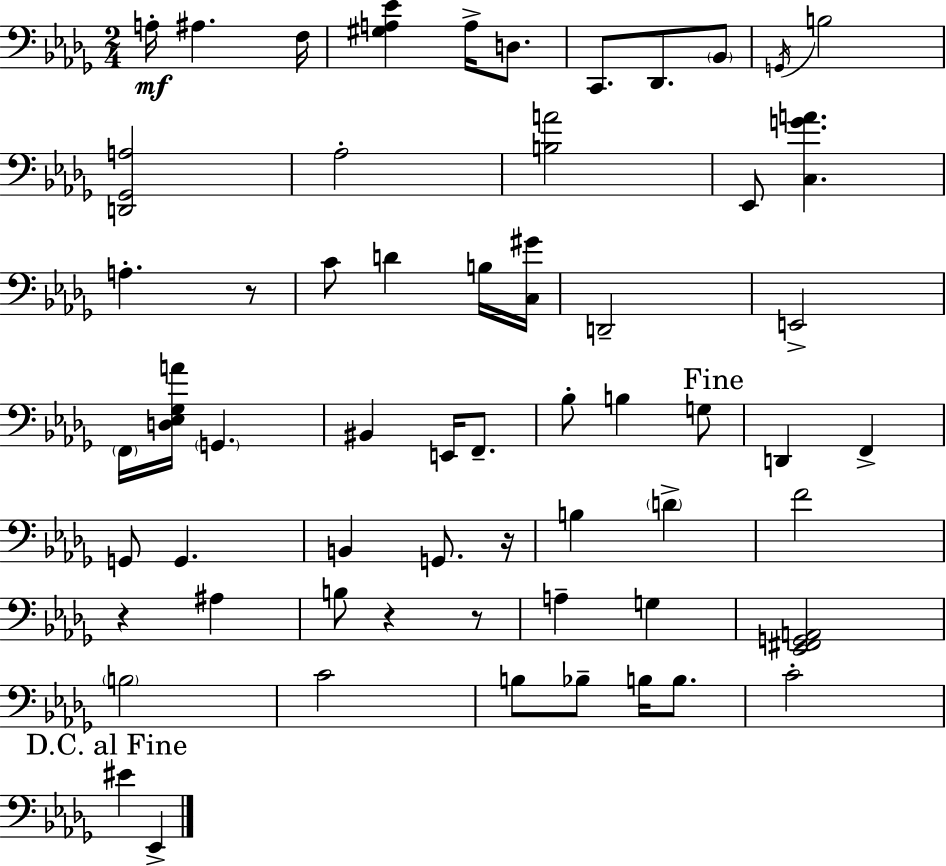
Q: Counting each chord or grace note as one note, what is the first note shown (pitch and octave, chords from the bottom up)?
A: A3